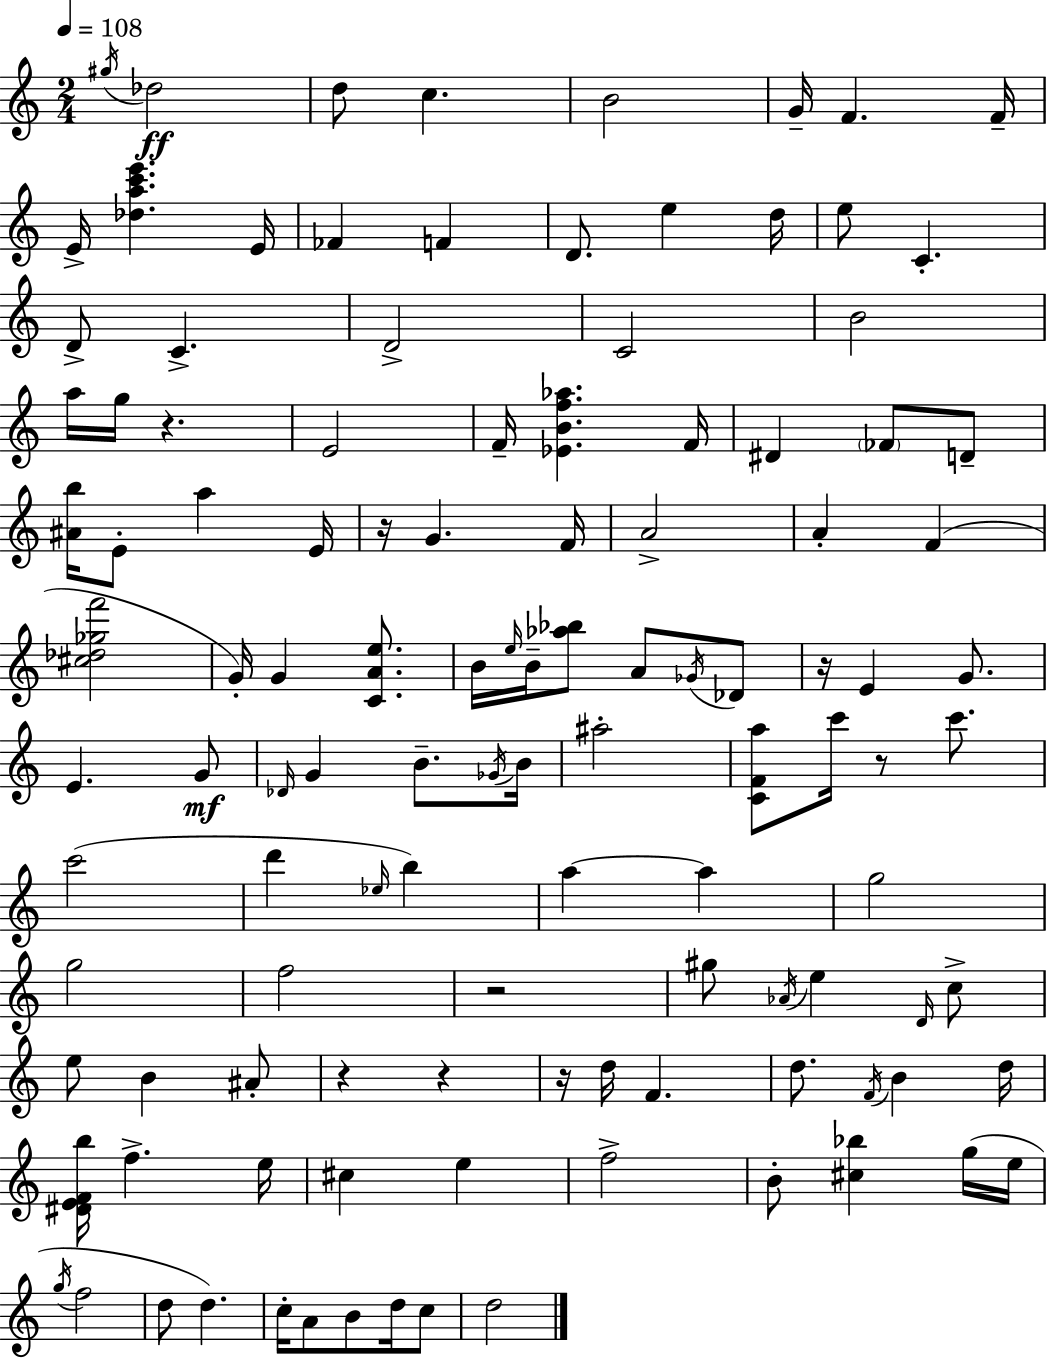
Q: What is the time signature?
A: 2/4